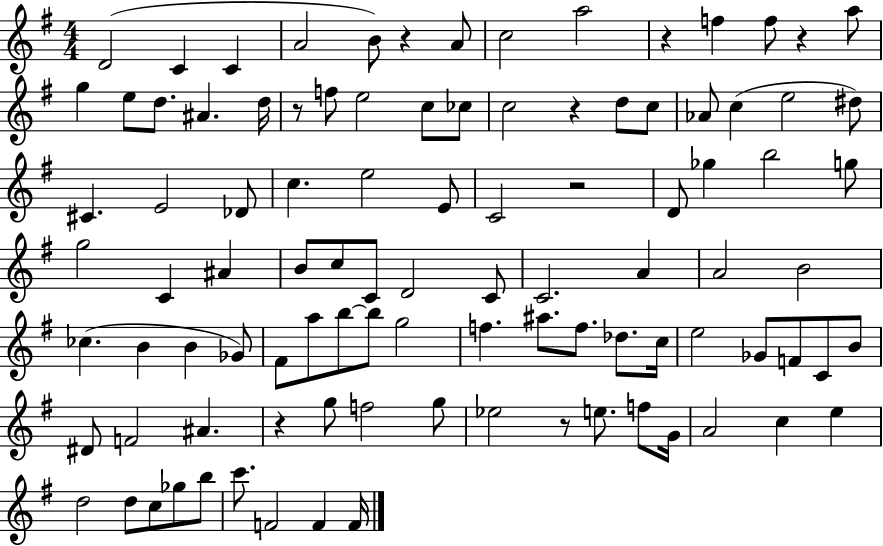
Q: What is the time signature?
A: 4/4